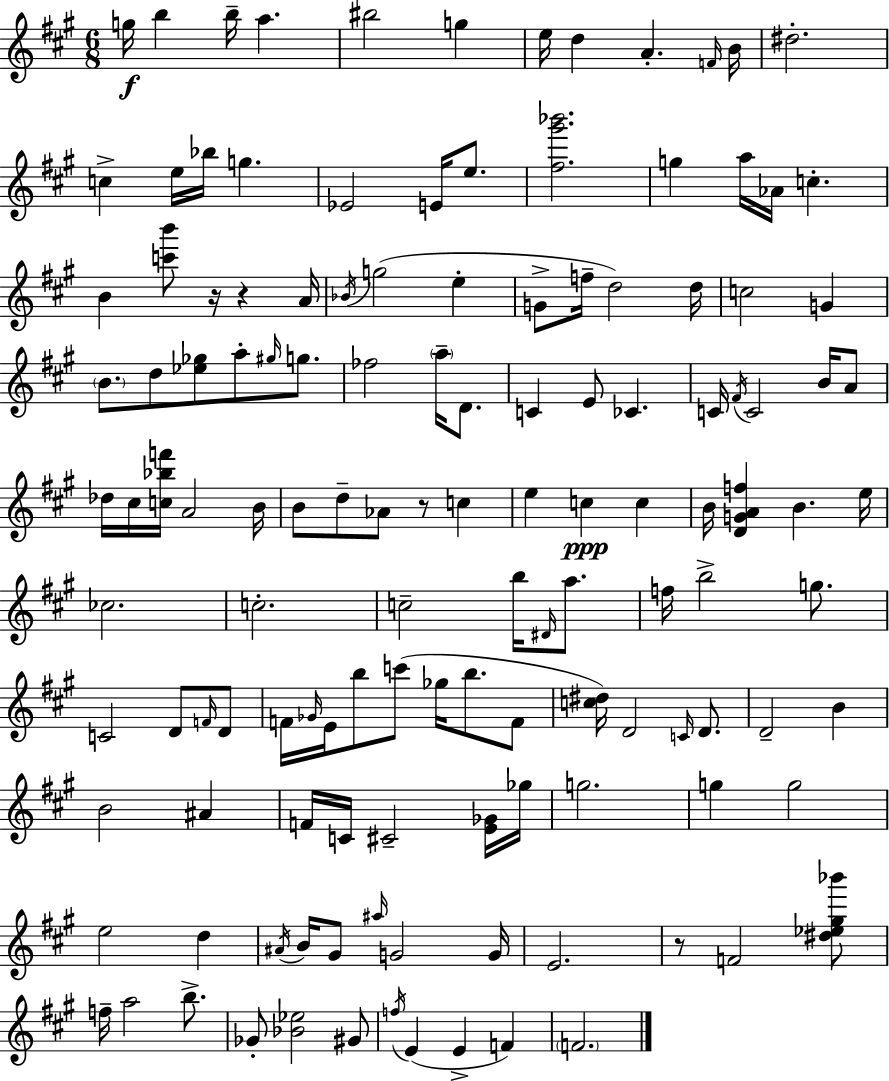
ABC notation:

X:1
T:
M:6/8
L:1/8
K:A
!f!=g/2 b2 !tenuto!b/2 a3 | ^b4 =g2 | e/2 d2 .A3 {=F/2} B/2 | .^d6 |
!accent!=c2 e/2 _b/2 =g3 | _E4 =E/2 =e3/2 | [fg'_b']6 | =g2 a/2 _A/2 .=c3 |
B2 [=c'b'] z/2 z2 A/2 | {/_B/2} (=g4 .e2 | !accent!=G !tenuto!=f/2 d4) d/2 | =c4 =G2 |
B3/2 d [_e_g] .a {^g/2} =g3/2 | _f4 !tenuto!a/2 D3/2 | =C2 E _C3 | =C/2 {/F/2} =C4 B/2 A |
_d/2 c/2 [=c_b=f']/2 A4 =B/2 | B !tenuto!d _A z =c2 | e2 !ppp!=c2 =c2 | B/2 [D=GA=f]2 B3 e/2 |
_c6 | .=c6 | !tenuto!=c4 b/2 {^D/2} a3/2 | =f/2 !accent!b4 =g3/2 |
=C4 D {=F/2} D | =F/2 {_G/2} E/2 b (=c' _g/2 b3/2 =F | [=c^d]/2) =D4 {=C/2} =D3/2 | !tenuto!D4 B2 |
B4 ^A2 | =F/2 =C/2 !tenuto!^C4 [E_G]/2 _g/2 | =g6 | =g2 =g4 |
e4 d2 | {/^A/2} B/2 G {^a/2} =G4 =G/2 | E6 | z =F4 [^d_eg_b'] |
!tenuto!=f/2 a4 !accent!b3/2 | ._G [_B_e]4 ^G | {/=f/2} (E2 !accent!E2 =F2) | =F6 |]